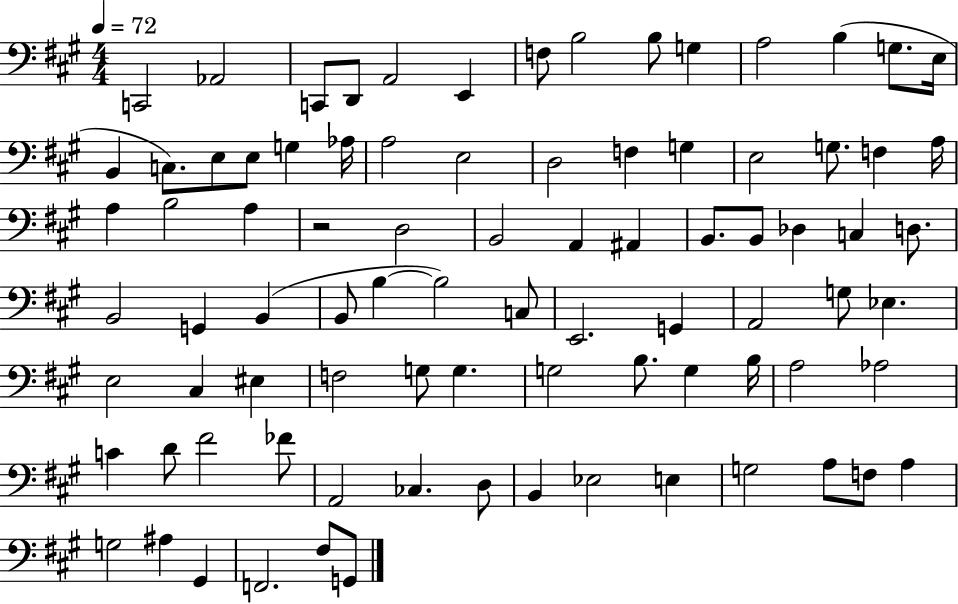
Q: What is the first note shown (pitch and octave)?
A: C2